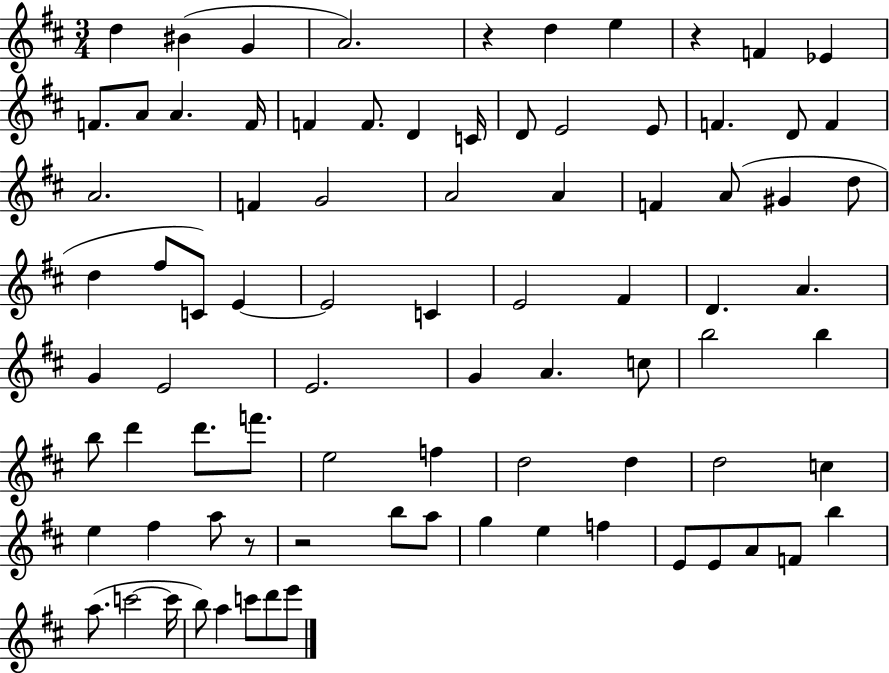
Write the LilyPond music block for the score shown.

{
  \clef treble
  \numericTimeSignature
  \time 3/4
  \key d \major
  d''4 bis'4( g'4 | a'2.) | r4 d''4 e''4 | r4 f'4 ees'4 | \break f'8. a'8 a'4. f'16 | f'4 f'8. d'4 c'16 | d'8 e'2 e'8 | f'4. d'8 f'4 | \break a'2. | f'4 g'2 | a'2 a'4 | f'4 a'8( gis'4 d''8 | \break d''4 fis''8 c'8) e'4~ | e'2 c'4 | e'2 fis'4 | d'4. a'4. | \break g'4 e'2 | e'2. | g'4 a'4. c''8 | b''2 b''4 | \break b''8 d'''4 d'''8. f'''8. | e''2 f''4 | d''2 d''4 | d''2 c''4 | \break e''4 fis''4 a''8 r8 | r2 b''8 a''8 | g''4 e''4 f''4 | e'8 e'8 a'8 f'8 b''4 | \break a''8.( c'''2~ c'''16 | b''8) a''4 c'''8 d'''8 e'''8 | \bar "|."
}